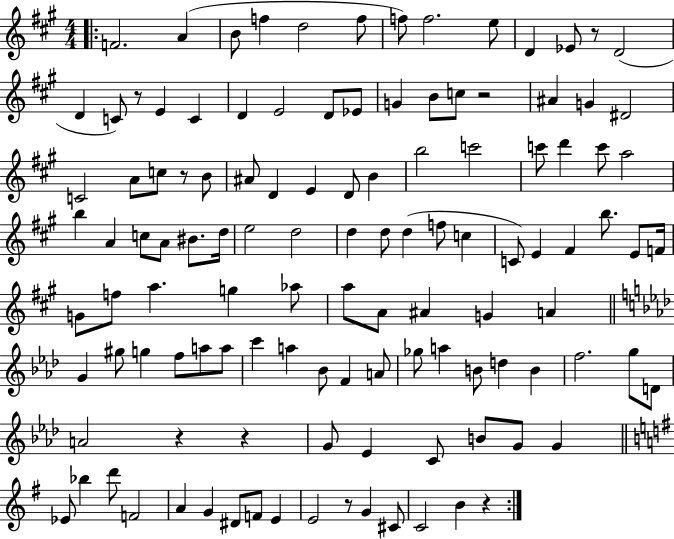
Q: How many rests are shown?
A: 8